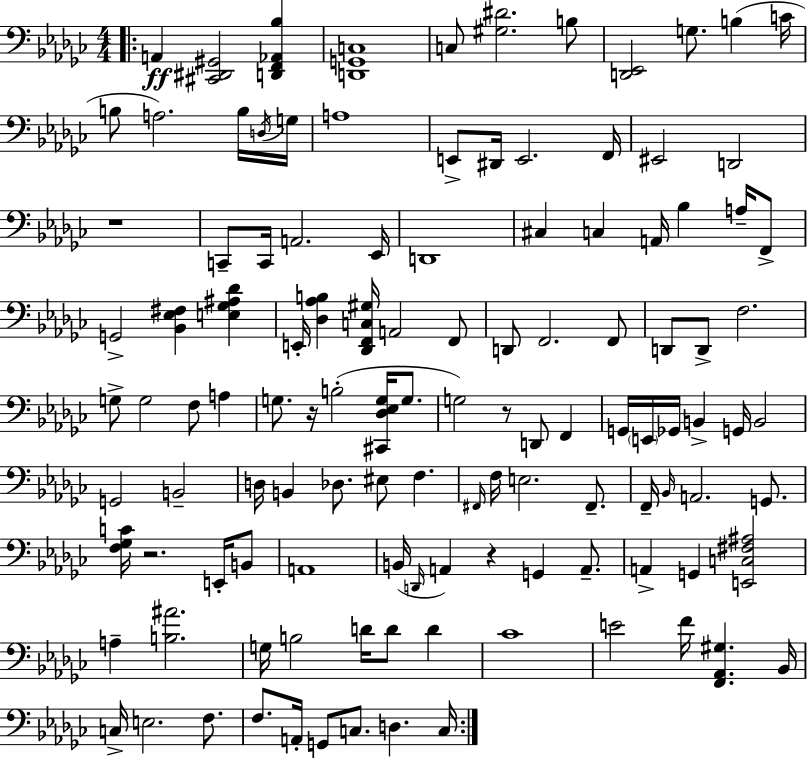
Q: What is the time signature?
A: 4/4